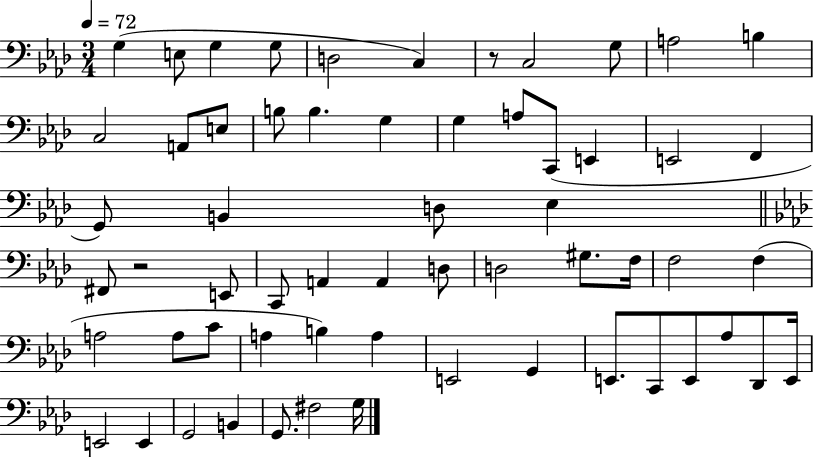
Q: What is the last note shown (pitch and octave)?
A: G3